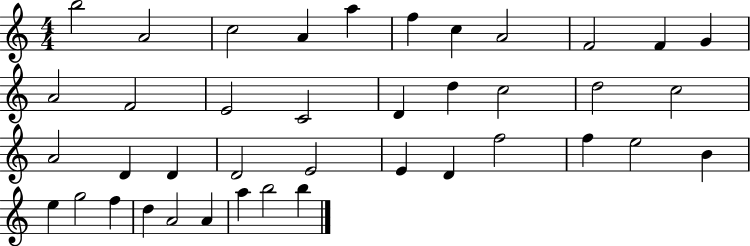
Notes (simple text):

B5/h A4/h C5/h A4/q A5/q F5/q C5/q A4/h F4/h F4/q G4/q A4/h F4/h E4/h C4/h D4/q D5/q C5/h D5/h C5/h A4/h D4/q D4/q D4/h E4/h E4/q D4/q F5/h F5/q E5/h B4/q E5/q G5/h F5/q D5/q A4/h A4/q A5/q B5/h B5/q